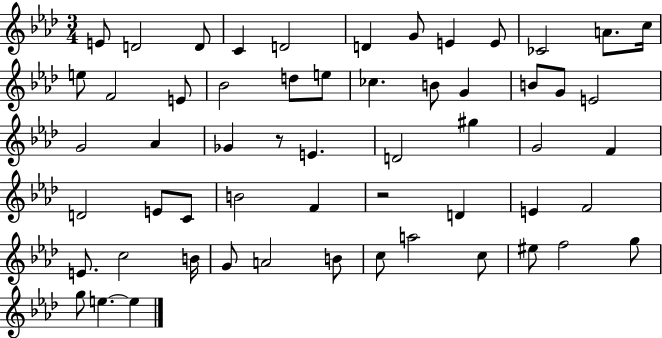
E4/e D4/h D4/e C4/q D4/h D4/q G4/e E4/q E4/e Cb4/h A4/e. C5/s E5/e F4/h E4/e Bb4/h D5/e E5/e Cb5/q. B4/e G4/q B4/e G4/e E4/h G4/h Ab4/q Gb4/q R/e E4/q. D4/h G#5/q G4/h F4/q D4/h E4/e C4/e B4/h F4/q R/h D4/q E4/q F4/h E4/e. C5/h B4/s G4/e A4/h B4/e C5/e A5/h C5/e E#5/e F5/h G5/e G5/e E5/q. E5/q